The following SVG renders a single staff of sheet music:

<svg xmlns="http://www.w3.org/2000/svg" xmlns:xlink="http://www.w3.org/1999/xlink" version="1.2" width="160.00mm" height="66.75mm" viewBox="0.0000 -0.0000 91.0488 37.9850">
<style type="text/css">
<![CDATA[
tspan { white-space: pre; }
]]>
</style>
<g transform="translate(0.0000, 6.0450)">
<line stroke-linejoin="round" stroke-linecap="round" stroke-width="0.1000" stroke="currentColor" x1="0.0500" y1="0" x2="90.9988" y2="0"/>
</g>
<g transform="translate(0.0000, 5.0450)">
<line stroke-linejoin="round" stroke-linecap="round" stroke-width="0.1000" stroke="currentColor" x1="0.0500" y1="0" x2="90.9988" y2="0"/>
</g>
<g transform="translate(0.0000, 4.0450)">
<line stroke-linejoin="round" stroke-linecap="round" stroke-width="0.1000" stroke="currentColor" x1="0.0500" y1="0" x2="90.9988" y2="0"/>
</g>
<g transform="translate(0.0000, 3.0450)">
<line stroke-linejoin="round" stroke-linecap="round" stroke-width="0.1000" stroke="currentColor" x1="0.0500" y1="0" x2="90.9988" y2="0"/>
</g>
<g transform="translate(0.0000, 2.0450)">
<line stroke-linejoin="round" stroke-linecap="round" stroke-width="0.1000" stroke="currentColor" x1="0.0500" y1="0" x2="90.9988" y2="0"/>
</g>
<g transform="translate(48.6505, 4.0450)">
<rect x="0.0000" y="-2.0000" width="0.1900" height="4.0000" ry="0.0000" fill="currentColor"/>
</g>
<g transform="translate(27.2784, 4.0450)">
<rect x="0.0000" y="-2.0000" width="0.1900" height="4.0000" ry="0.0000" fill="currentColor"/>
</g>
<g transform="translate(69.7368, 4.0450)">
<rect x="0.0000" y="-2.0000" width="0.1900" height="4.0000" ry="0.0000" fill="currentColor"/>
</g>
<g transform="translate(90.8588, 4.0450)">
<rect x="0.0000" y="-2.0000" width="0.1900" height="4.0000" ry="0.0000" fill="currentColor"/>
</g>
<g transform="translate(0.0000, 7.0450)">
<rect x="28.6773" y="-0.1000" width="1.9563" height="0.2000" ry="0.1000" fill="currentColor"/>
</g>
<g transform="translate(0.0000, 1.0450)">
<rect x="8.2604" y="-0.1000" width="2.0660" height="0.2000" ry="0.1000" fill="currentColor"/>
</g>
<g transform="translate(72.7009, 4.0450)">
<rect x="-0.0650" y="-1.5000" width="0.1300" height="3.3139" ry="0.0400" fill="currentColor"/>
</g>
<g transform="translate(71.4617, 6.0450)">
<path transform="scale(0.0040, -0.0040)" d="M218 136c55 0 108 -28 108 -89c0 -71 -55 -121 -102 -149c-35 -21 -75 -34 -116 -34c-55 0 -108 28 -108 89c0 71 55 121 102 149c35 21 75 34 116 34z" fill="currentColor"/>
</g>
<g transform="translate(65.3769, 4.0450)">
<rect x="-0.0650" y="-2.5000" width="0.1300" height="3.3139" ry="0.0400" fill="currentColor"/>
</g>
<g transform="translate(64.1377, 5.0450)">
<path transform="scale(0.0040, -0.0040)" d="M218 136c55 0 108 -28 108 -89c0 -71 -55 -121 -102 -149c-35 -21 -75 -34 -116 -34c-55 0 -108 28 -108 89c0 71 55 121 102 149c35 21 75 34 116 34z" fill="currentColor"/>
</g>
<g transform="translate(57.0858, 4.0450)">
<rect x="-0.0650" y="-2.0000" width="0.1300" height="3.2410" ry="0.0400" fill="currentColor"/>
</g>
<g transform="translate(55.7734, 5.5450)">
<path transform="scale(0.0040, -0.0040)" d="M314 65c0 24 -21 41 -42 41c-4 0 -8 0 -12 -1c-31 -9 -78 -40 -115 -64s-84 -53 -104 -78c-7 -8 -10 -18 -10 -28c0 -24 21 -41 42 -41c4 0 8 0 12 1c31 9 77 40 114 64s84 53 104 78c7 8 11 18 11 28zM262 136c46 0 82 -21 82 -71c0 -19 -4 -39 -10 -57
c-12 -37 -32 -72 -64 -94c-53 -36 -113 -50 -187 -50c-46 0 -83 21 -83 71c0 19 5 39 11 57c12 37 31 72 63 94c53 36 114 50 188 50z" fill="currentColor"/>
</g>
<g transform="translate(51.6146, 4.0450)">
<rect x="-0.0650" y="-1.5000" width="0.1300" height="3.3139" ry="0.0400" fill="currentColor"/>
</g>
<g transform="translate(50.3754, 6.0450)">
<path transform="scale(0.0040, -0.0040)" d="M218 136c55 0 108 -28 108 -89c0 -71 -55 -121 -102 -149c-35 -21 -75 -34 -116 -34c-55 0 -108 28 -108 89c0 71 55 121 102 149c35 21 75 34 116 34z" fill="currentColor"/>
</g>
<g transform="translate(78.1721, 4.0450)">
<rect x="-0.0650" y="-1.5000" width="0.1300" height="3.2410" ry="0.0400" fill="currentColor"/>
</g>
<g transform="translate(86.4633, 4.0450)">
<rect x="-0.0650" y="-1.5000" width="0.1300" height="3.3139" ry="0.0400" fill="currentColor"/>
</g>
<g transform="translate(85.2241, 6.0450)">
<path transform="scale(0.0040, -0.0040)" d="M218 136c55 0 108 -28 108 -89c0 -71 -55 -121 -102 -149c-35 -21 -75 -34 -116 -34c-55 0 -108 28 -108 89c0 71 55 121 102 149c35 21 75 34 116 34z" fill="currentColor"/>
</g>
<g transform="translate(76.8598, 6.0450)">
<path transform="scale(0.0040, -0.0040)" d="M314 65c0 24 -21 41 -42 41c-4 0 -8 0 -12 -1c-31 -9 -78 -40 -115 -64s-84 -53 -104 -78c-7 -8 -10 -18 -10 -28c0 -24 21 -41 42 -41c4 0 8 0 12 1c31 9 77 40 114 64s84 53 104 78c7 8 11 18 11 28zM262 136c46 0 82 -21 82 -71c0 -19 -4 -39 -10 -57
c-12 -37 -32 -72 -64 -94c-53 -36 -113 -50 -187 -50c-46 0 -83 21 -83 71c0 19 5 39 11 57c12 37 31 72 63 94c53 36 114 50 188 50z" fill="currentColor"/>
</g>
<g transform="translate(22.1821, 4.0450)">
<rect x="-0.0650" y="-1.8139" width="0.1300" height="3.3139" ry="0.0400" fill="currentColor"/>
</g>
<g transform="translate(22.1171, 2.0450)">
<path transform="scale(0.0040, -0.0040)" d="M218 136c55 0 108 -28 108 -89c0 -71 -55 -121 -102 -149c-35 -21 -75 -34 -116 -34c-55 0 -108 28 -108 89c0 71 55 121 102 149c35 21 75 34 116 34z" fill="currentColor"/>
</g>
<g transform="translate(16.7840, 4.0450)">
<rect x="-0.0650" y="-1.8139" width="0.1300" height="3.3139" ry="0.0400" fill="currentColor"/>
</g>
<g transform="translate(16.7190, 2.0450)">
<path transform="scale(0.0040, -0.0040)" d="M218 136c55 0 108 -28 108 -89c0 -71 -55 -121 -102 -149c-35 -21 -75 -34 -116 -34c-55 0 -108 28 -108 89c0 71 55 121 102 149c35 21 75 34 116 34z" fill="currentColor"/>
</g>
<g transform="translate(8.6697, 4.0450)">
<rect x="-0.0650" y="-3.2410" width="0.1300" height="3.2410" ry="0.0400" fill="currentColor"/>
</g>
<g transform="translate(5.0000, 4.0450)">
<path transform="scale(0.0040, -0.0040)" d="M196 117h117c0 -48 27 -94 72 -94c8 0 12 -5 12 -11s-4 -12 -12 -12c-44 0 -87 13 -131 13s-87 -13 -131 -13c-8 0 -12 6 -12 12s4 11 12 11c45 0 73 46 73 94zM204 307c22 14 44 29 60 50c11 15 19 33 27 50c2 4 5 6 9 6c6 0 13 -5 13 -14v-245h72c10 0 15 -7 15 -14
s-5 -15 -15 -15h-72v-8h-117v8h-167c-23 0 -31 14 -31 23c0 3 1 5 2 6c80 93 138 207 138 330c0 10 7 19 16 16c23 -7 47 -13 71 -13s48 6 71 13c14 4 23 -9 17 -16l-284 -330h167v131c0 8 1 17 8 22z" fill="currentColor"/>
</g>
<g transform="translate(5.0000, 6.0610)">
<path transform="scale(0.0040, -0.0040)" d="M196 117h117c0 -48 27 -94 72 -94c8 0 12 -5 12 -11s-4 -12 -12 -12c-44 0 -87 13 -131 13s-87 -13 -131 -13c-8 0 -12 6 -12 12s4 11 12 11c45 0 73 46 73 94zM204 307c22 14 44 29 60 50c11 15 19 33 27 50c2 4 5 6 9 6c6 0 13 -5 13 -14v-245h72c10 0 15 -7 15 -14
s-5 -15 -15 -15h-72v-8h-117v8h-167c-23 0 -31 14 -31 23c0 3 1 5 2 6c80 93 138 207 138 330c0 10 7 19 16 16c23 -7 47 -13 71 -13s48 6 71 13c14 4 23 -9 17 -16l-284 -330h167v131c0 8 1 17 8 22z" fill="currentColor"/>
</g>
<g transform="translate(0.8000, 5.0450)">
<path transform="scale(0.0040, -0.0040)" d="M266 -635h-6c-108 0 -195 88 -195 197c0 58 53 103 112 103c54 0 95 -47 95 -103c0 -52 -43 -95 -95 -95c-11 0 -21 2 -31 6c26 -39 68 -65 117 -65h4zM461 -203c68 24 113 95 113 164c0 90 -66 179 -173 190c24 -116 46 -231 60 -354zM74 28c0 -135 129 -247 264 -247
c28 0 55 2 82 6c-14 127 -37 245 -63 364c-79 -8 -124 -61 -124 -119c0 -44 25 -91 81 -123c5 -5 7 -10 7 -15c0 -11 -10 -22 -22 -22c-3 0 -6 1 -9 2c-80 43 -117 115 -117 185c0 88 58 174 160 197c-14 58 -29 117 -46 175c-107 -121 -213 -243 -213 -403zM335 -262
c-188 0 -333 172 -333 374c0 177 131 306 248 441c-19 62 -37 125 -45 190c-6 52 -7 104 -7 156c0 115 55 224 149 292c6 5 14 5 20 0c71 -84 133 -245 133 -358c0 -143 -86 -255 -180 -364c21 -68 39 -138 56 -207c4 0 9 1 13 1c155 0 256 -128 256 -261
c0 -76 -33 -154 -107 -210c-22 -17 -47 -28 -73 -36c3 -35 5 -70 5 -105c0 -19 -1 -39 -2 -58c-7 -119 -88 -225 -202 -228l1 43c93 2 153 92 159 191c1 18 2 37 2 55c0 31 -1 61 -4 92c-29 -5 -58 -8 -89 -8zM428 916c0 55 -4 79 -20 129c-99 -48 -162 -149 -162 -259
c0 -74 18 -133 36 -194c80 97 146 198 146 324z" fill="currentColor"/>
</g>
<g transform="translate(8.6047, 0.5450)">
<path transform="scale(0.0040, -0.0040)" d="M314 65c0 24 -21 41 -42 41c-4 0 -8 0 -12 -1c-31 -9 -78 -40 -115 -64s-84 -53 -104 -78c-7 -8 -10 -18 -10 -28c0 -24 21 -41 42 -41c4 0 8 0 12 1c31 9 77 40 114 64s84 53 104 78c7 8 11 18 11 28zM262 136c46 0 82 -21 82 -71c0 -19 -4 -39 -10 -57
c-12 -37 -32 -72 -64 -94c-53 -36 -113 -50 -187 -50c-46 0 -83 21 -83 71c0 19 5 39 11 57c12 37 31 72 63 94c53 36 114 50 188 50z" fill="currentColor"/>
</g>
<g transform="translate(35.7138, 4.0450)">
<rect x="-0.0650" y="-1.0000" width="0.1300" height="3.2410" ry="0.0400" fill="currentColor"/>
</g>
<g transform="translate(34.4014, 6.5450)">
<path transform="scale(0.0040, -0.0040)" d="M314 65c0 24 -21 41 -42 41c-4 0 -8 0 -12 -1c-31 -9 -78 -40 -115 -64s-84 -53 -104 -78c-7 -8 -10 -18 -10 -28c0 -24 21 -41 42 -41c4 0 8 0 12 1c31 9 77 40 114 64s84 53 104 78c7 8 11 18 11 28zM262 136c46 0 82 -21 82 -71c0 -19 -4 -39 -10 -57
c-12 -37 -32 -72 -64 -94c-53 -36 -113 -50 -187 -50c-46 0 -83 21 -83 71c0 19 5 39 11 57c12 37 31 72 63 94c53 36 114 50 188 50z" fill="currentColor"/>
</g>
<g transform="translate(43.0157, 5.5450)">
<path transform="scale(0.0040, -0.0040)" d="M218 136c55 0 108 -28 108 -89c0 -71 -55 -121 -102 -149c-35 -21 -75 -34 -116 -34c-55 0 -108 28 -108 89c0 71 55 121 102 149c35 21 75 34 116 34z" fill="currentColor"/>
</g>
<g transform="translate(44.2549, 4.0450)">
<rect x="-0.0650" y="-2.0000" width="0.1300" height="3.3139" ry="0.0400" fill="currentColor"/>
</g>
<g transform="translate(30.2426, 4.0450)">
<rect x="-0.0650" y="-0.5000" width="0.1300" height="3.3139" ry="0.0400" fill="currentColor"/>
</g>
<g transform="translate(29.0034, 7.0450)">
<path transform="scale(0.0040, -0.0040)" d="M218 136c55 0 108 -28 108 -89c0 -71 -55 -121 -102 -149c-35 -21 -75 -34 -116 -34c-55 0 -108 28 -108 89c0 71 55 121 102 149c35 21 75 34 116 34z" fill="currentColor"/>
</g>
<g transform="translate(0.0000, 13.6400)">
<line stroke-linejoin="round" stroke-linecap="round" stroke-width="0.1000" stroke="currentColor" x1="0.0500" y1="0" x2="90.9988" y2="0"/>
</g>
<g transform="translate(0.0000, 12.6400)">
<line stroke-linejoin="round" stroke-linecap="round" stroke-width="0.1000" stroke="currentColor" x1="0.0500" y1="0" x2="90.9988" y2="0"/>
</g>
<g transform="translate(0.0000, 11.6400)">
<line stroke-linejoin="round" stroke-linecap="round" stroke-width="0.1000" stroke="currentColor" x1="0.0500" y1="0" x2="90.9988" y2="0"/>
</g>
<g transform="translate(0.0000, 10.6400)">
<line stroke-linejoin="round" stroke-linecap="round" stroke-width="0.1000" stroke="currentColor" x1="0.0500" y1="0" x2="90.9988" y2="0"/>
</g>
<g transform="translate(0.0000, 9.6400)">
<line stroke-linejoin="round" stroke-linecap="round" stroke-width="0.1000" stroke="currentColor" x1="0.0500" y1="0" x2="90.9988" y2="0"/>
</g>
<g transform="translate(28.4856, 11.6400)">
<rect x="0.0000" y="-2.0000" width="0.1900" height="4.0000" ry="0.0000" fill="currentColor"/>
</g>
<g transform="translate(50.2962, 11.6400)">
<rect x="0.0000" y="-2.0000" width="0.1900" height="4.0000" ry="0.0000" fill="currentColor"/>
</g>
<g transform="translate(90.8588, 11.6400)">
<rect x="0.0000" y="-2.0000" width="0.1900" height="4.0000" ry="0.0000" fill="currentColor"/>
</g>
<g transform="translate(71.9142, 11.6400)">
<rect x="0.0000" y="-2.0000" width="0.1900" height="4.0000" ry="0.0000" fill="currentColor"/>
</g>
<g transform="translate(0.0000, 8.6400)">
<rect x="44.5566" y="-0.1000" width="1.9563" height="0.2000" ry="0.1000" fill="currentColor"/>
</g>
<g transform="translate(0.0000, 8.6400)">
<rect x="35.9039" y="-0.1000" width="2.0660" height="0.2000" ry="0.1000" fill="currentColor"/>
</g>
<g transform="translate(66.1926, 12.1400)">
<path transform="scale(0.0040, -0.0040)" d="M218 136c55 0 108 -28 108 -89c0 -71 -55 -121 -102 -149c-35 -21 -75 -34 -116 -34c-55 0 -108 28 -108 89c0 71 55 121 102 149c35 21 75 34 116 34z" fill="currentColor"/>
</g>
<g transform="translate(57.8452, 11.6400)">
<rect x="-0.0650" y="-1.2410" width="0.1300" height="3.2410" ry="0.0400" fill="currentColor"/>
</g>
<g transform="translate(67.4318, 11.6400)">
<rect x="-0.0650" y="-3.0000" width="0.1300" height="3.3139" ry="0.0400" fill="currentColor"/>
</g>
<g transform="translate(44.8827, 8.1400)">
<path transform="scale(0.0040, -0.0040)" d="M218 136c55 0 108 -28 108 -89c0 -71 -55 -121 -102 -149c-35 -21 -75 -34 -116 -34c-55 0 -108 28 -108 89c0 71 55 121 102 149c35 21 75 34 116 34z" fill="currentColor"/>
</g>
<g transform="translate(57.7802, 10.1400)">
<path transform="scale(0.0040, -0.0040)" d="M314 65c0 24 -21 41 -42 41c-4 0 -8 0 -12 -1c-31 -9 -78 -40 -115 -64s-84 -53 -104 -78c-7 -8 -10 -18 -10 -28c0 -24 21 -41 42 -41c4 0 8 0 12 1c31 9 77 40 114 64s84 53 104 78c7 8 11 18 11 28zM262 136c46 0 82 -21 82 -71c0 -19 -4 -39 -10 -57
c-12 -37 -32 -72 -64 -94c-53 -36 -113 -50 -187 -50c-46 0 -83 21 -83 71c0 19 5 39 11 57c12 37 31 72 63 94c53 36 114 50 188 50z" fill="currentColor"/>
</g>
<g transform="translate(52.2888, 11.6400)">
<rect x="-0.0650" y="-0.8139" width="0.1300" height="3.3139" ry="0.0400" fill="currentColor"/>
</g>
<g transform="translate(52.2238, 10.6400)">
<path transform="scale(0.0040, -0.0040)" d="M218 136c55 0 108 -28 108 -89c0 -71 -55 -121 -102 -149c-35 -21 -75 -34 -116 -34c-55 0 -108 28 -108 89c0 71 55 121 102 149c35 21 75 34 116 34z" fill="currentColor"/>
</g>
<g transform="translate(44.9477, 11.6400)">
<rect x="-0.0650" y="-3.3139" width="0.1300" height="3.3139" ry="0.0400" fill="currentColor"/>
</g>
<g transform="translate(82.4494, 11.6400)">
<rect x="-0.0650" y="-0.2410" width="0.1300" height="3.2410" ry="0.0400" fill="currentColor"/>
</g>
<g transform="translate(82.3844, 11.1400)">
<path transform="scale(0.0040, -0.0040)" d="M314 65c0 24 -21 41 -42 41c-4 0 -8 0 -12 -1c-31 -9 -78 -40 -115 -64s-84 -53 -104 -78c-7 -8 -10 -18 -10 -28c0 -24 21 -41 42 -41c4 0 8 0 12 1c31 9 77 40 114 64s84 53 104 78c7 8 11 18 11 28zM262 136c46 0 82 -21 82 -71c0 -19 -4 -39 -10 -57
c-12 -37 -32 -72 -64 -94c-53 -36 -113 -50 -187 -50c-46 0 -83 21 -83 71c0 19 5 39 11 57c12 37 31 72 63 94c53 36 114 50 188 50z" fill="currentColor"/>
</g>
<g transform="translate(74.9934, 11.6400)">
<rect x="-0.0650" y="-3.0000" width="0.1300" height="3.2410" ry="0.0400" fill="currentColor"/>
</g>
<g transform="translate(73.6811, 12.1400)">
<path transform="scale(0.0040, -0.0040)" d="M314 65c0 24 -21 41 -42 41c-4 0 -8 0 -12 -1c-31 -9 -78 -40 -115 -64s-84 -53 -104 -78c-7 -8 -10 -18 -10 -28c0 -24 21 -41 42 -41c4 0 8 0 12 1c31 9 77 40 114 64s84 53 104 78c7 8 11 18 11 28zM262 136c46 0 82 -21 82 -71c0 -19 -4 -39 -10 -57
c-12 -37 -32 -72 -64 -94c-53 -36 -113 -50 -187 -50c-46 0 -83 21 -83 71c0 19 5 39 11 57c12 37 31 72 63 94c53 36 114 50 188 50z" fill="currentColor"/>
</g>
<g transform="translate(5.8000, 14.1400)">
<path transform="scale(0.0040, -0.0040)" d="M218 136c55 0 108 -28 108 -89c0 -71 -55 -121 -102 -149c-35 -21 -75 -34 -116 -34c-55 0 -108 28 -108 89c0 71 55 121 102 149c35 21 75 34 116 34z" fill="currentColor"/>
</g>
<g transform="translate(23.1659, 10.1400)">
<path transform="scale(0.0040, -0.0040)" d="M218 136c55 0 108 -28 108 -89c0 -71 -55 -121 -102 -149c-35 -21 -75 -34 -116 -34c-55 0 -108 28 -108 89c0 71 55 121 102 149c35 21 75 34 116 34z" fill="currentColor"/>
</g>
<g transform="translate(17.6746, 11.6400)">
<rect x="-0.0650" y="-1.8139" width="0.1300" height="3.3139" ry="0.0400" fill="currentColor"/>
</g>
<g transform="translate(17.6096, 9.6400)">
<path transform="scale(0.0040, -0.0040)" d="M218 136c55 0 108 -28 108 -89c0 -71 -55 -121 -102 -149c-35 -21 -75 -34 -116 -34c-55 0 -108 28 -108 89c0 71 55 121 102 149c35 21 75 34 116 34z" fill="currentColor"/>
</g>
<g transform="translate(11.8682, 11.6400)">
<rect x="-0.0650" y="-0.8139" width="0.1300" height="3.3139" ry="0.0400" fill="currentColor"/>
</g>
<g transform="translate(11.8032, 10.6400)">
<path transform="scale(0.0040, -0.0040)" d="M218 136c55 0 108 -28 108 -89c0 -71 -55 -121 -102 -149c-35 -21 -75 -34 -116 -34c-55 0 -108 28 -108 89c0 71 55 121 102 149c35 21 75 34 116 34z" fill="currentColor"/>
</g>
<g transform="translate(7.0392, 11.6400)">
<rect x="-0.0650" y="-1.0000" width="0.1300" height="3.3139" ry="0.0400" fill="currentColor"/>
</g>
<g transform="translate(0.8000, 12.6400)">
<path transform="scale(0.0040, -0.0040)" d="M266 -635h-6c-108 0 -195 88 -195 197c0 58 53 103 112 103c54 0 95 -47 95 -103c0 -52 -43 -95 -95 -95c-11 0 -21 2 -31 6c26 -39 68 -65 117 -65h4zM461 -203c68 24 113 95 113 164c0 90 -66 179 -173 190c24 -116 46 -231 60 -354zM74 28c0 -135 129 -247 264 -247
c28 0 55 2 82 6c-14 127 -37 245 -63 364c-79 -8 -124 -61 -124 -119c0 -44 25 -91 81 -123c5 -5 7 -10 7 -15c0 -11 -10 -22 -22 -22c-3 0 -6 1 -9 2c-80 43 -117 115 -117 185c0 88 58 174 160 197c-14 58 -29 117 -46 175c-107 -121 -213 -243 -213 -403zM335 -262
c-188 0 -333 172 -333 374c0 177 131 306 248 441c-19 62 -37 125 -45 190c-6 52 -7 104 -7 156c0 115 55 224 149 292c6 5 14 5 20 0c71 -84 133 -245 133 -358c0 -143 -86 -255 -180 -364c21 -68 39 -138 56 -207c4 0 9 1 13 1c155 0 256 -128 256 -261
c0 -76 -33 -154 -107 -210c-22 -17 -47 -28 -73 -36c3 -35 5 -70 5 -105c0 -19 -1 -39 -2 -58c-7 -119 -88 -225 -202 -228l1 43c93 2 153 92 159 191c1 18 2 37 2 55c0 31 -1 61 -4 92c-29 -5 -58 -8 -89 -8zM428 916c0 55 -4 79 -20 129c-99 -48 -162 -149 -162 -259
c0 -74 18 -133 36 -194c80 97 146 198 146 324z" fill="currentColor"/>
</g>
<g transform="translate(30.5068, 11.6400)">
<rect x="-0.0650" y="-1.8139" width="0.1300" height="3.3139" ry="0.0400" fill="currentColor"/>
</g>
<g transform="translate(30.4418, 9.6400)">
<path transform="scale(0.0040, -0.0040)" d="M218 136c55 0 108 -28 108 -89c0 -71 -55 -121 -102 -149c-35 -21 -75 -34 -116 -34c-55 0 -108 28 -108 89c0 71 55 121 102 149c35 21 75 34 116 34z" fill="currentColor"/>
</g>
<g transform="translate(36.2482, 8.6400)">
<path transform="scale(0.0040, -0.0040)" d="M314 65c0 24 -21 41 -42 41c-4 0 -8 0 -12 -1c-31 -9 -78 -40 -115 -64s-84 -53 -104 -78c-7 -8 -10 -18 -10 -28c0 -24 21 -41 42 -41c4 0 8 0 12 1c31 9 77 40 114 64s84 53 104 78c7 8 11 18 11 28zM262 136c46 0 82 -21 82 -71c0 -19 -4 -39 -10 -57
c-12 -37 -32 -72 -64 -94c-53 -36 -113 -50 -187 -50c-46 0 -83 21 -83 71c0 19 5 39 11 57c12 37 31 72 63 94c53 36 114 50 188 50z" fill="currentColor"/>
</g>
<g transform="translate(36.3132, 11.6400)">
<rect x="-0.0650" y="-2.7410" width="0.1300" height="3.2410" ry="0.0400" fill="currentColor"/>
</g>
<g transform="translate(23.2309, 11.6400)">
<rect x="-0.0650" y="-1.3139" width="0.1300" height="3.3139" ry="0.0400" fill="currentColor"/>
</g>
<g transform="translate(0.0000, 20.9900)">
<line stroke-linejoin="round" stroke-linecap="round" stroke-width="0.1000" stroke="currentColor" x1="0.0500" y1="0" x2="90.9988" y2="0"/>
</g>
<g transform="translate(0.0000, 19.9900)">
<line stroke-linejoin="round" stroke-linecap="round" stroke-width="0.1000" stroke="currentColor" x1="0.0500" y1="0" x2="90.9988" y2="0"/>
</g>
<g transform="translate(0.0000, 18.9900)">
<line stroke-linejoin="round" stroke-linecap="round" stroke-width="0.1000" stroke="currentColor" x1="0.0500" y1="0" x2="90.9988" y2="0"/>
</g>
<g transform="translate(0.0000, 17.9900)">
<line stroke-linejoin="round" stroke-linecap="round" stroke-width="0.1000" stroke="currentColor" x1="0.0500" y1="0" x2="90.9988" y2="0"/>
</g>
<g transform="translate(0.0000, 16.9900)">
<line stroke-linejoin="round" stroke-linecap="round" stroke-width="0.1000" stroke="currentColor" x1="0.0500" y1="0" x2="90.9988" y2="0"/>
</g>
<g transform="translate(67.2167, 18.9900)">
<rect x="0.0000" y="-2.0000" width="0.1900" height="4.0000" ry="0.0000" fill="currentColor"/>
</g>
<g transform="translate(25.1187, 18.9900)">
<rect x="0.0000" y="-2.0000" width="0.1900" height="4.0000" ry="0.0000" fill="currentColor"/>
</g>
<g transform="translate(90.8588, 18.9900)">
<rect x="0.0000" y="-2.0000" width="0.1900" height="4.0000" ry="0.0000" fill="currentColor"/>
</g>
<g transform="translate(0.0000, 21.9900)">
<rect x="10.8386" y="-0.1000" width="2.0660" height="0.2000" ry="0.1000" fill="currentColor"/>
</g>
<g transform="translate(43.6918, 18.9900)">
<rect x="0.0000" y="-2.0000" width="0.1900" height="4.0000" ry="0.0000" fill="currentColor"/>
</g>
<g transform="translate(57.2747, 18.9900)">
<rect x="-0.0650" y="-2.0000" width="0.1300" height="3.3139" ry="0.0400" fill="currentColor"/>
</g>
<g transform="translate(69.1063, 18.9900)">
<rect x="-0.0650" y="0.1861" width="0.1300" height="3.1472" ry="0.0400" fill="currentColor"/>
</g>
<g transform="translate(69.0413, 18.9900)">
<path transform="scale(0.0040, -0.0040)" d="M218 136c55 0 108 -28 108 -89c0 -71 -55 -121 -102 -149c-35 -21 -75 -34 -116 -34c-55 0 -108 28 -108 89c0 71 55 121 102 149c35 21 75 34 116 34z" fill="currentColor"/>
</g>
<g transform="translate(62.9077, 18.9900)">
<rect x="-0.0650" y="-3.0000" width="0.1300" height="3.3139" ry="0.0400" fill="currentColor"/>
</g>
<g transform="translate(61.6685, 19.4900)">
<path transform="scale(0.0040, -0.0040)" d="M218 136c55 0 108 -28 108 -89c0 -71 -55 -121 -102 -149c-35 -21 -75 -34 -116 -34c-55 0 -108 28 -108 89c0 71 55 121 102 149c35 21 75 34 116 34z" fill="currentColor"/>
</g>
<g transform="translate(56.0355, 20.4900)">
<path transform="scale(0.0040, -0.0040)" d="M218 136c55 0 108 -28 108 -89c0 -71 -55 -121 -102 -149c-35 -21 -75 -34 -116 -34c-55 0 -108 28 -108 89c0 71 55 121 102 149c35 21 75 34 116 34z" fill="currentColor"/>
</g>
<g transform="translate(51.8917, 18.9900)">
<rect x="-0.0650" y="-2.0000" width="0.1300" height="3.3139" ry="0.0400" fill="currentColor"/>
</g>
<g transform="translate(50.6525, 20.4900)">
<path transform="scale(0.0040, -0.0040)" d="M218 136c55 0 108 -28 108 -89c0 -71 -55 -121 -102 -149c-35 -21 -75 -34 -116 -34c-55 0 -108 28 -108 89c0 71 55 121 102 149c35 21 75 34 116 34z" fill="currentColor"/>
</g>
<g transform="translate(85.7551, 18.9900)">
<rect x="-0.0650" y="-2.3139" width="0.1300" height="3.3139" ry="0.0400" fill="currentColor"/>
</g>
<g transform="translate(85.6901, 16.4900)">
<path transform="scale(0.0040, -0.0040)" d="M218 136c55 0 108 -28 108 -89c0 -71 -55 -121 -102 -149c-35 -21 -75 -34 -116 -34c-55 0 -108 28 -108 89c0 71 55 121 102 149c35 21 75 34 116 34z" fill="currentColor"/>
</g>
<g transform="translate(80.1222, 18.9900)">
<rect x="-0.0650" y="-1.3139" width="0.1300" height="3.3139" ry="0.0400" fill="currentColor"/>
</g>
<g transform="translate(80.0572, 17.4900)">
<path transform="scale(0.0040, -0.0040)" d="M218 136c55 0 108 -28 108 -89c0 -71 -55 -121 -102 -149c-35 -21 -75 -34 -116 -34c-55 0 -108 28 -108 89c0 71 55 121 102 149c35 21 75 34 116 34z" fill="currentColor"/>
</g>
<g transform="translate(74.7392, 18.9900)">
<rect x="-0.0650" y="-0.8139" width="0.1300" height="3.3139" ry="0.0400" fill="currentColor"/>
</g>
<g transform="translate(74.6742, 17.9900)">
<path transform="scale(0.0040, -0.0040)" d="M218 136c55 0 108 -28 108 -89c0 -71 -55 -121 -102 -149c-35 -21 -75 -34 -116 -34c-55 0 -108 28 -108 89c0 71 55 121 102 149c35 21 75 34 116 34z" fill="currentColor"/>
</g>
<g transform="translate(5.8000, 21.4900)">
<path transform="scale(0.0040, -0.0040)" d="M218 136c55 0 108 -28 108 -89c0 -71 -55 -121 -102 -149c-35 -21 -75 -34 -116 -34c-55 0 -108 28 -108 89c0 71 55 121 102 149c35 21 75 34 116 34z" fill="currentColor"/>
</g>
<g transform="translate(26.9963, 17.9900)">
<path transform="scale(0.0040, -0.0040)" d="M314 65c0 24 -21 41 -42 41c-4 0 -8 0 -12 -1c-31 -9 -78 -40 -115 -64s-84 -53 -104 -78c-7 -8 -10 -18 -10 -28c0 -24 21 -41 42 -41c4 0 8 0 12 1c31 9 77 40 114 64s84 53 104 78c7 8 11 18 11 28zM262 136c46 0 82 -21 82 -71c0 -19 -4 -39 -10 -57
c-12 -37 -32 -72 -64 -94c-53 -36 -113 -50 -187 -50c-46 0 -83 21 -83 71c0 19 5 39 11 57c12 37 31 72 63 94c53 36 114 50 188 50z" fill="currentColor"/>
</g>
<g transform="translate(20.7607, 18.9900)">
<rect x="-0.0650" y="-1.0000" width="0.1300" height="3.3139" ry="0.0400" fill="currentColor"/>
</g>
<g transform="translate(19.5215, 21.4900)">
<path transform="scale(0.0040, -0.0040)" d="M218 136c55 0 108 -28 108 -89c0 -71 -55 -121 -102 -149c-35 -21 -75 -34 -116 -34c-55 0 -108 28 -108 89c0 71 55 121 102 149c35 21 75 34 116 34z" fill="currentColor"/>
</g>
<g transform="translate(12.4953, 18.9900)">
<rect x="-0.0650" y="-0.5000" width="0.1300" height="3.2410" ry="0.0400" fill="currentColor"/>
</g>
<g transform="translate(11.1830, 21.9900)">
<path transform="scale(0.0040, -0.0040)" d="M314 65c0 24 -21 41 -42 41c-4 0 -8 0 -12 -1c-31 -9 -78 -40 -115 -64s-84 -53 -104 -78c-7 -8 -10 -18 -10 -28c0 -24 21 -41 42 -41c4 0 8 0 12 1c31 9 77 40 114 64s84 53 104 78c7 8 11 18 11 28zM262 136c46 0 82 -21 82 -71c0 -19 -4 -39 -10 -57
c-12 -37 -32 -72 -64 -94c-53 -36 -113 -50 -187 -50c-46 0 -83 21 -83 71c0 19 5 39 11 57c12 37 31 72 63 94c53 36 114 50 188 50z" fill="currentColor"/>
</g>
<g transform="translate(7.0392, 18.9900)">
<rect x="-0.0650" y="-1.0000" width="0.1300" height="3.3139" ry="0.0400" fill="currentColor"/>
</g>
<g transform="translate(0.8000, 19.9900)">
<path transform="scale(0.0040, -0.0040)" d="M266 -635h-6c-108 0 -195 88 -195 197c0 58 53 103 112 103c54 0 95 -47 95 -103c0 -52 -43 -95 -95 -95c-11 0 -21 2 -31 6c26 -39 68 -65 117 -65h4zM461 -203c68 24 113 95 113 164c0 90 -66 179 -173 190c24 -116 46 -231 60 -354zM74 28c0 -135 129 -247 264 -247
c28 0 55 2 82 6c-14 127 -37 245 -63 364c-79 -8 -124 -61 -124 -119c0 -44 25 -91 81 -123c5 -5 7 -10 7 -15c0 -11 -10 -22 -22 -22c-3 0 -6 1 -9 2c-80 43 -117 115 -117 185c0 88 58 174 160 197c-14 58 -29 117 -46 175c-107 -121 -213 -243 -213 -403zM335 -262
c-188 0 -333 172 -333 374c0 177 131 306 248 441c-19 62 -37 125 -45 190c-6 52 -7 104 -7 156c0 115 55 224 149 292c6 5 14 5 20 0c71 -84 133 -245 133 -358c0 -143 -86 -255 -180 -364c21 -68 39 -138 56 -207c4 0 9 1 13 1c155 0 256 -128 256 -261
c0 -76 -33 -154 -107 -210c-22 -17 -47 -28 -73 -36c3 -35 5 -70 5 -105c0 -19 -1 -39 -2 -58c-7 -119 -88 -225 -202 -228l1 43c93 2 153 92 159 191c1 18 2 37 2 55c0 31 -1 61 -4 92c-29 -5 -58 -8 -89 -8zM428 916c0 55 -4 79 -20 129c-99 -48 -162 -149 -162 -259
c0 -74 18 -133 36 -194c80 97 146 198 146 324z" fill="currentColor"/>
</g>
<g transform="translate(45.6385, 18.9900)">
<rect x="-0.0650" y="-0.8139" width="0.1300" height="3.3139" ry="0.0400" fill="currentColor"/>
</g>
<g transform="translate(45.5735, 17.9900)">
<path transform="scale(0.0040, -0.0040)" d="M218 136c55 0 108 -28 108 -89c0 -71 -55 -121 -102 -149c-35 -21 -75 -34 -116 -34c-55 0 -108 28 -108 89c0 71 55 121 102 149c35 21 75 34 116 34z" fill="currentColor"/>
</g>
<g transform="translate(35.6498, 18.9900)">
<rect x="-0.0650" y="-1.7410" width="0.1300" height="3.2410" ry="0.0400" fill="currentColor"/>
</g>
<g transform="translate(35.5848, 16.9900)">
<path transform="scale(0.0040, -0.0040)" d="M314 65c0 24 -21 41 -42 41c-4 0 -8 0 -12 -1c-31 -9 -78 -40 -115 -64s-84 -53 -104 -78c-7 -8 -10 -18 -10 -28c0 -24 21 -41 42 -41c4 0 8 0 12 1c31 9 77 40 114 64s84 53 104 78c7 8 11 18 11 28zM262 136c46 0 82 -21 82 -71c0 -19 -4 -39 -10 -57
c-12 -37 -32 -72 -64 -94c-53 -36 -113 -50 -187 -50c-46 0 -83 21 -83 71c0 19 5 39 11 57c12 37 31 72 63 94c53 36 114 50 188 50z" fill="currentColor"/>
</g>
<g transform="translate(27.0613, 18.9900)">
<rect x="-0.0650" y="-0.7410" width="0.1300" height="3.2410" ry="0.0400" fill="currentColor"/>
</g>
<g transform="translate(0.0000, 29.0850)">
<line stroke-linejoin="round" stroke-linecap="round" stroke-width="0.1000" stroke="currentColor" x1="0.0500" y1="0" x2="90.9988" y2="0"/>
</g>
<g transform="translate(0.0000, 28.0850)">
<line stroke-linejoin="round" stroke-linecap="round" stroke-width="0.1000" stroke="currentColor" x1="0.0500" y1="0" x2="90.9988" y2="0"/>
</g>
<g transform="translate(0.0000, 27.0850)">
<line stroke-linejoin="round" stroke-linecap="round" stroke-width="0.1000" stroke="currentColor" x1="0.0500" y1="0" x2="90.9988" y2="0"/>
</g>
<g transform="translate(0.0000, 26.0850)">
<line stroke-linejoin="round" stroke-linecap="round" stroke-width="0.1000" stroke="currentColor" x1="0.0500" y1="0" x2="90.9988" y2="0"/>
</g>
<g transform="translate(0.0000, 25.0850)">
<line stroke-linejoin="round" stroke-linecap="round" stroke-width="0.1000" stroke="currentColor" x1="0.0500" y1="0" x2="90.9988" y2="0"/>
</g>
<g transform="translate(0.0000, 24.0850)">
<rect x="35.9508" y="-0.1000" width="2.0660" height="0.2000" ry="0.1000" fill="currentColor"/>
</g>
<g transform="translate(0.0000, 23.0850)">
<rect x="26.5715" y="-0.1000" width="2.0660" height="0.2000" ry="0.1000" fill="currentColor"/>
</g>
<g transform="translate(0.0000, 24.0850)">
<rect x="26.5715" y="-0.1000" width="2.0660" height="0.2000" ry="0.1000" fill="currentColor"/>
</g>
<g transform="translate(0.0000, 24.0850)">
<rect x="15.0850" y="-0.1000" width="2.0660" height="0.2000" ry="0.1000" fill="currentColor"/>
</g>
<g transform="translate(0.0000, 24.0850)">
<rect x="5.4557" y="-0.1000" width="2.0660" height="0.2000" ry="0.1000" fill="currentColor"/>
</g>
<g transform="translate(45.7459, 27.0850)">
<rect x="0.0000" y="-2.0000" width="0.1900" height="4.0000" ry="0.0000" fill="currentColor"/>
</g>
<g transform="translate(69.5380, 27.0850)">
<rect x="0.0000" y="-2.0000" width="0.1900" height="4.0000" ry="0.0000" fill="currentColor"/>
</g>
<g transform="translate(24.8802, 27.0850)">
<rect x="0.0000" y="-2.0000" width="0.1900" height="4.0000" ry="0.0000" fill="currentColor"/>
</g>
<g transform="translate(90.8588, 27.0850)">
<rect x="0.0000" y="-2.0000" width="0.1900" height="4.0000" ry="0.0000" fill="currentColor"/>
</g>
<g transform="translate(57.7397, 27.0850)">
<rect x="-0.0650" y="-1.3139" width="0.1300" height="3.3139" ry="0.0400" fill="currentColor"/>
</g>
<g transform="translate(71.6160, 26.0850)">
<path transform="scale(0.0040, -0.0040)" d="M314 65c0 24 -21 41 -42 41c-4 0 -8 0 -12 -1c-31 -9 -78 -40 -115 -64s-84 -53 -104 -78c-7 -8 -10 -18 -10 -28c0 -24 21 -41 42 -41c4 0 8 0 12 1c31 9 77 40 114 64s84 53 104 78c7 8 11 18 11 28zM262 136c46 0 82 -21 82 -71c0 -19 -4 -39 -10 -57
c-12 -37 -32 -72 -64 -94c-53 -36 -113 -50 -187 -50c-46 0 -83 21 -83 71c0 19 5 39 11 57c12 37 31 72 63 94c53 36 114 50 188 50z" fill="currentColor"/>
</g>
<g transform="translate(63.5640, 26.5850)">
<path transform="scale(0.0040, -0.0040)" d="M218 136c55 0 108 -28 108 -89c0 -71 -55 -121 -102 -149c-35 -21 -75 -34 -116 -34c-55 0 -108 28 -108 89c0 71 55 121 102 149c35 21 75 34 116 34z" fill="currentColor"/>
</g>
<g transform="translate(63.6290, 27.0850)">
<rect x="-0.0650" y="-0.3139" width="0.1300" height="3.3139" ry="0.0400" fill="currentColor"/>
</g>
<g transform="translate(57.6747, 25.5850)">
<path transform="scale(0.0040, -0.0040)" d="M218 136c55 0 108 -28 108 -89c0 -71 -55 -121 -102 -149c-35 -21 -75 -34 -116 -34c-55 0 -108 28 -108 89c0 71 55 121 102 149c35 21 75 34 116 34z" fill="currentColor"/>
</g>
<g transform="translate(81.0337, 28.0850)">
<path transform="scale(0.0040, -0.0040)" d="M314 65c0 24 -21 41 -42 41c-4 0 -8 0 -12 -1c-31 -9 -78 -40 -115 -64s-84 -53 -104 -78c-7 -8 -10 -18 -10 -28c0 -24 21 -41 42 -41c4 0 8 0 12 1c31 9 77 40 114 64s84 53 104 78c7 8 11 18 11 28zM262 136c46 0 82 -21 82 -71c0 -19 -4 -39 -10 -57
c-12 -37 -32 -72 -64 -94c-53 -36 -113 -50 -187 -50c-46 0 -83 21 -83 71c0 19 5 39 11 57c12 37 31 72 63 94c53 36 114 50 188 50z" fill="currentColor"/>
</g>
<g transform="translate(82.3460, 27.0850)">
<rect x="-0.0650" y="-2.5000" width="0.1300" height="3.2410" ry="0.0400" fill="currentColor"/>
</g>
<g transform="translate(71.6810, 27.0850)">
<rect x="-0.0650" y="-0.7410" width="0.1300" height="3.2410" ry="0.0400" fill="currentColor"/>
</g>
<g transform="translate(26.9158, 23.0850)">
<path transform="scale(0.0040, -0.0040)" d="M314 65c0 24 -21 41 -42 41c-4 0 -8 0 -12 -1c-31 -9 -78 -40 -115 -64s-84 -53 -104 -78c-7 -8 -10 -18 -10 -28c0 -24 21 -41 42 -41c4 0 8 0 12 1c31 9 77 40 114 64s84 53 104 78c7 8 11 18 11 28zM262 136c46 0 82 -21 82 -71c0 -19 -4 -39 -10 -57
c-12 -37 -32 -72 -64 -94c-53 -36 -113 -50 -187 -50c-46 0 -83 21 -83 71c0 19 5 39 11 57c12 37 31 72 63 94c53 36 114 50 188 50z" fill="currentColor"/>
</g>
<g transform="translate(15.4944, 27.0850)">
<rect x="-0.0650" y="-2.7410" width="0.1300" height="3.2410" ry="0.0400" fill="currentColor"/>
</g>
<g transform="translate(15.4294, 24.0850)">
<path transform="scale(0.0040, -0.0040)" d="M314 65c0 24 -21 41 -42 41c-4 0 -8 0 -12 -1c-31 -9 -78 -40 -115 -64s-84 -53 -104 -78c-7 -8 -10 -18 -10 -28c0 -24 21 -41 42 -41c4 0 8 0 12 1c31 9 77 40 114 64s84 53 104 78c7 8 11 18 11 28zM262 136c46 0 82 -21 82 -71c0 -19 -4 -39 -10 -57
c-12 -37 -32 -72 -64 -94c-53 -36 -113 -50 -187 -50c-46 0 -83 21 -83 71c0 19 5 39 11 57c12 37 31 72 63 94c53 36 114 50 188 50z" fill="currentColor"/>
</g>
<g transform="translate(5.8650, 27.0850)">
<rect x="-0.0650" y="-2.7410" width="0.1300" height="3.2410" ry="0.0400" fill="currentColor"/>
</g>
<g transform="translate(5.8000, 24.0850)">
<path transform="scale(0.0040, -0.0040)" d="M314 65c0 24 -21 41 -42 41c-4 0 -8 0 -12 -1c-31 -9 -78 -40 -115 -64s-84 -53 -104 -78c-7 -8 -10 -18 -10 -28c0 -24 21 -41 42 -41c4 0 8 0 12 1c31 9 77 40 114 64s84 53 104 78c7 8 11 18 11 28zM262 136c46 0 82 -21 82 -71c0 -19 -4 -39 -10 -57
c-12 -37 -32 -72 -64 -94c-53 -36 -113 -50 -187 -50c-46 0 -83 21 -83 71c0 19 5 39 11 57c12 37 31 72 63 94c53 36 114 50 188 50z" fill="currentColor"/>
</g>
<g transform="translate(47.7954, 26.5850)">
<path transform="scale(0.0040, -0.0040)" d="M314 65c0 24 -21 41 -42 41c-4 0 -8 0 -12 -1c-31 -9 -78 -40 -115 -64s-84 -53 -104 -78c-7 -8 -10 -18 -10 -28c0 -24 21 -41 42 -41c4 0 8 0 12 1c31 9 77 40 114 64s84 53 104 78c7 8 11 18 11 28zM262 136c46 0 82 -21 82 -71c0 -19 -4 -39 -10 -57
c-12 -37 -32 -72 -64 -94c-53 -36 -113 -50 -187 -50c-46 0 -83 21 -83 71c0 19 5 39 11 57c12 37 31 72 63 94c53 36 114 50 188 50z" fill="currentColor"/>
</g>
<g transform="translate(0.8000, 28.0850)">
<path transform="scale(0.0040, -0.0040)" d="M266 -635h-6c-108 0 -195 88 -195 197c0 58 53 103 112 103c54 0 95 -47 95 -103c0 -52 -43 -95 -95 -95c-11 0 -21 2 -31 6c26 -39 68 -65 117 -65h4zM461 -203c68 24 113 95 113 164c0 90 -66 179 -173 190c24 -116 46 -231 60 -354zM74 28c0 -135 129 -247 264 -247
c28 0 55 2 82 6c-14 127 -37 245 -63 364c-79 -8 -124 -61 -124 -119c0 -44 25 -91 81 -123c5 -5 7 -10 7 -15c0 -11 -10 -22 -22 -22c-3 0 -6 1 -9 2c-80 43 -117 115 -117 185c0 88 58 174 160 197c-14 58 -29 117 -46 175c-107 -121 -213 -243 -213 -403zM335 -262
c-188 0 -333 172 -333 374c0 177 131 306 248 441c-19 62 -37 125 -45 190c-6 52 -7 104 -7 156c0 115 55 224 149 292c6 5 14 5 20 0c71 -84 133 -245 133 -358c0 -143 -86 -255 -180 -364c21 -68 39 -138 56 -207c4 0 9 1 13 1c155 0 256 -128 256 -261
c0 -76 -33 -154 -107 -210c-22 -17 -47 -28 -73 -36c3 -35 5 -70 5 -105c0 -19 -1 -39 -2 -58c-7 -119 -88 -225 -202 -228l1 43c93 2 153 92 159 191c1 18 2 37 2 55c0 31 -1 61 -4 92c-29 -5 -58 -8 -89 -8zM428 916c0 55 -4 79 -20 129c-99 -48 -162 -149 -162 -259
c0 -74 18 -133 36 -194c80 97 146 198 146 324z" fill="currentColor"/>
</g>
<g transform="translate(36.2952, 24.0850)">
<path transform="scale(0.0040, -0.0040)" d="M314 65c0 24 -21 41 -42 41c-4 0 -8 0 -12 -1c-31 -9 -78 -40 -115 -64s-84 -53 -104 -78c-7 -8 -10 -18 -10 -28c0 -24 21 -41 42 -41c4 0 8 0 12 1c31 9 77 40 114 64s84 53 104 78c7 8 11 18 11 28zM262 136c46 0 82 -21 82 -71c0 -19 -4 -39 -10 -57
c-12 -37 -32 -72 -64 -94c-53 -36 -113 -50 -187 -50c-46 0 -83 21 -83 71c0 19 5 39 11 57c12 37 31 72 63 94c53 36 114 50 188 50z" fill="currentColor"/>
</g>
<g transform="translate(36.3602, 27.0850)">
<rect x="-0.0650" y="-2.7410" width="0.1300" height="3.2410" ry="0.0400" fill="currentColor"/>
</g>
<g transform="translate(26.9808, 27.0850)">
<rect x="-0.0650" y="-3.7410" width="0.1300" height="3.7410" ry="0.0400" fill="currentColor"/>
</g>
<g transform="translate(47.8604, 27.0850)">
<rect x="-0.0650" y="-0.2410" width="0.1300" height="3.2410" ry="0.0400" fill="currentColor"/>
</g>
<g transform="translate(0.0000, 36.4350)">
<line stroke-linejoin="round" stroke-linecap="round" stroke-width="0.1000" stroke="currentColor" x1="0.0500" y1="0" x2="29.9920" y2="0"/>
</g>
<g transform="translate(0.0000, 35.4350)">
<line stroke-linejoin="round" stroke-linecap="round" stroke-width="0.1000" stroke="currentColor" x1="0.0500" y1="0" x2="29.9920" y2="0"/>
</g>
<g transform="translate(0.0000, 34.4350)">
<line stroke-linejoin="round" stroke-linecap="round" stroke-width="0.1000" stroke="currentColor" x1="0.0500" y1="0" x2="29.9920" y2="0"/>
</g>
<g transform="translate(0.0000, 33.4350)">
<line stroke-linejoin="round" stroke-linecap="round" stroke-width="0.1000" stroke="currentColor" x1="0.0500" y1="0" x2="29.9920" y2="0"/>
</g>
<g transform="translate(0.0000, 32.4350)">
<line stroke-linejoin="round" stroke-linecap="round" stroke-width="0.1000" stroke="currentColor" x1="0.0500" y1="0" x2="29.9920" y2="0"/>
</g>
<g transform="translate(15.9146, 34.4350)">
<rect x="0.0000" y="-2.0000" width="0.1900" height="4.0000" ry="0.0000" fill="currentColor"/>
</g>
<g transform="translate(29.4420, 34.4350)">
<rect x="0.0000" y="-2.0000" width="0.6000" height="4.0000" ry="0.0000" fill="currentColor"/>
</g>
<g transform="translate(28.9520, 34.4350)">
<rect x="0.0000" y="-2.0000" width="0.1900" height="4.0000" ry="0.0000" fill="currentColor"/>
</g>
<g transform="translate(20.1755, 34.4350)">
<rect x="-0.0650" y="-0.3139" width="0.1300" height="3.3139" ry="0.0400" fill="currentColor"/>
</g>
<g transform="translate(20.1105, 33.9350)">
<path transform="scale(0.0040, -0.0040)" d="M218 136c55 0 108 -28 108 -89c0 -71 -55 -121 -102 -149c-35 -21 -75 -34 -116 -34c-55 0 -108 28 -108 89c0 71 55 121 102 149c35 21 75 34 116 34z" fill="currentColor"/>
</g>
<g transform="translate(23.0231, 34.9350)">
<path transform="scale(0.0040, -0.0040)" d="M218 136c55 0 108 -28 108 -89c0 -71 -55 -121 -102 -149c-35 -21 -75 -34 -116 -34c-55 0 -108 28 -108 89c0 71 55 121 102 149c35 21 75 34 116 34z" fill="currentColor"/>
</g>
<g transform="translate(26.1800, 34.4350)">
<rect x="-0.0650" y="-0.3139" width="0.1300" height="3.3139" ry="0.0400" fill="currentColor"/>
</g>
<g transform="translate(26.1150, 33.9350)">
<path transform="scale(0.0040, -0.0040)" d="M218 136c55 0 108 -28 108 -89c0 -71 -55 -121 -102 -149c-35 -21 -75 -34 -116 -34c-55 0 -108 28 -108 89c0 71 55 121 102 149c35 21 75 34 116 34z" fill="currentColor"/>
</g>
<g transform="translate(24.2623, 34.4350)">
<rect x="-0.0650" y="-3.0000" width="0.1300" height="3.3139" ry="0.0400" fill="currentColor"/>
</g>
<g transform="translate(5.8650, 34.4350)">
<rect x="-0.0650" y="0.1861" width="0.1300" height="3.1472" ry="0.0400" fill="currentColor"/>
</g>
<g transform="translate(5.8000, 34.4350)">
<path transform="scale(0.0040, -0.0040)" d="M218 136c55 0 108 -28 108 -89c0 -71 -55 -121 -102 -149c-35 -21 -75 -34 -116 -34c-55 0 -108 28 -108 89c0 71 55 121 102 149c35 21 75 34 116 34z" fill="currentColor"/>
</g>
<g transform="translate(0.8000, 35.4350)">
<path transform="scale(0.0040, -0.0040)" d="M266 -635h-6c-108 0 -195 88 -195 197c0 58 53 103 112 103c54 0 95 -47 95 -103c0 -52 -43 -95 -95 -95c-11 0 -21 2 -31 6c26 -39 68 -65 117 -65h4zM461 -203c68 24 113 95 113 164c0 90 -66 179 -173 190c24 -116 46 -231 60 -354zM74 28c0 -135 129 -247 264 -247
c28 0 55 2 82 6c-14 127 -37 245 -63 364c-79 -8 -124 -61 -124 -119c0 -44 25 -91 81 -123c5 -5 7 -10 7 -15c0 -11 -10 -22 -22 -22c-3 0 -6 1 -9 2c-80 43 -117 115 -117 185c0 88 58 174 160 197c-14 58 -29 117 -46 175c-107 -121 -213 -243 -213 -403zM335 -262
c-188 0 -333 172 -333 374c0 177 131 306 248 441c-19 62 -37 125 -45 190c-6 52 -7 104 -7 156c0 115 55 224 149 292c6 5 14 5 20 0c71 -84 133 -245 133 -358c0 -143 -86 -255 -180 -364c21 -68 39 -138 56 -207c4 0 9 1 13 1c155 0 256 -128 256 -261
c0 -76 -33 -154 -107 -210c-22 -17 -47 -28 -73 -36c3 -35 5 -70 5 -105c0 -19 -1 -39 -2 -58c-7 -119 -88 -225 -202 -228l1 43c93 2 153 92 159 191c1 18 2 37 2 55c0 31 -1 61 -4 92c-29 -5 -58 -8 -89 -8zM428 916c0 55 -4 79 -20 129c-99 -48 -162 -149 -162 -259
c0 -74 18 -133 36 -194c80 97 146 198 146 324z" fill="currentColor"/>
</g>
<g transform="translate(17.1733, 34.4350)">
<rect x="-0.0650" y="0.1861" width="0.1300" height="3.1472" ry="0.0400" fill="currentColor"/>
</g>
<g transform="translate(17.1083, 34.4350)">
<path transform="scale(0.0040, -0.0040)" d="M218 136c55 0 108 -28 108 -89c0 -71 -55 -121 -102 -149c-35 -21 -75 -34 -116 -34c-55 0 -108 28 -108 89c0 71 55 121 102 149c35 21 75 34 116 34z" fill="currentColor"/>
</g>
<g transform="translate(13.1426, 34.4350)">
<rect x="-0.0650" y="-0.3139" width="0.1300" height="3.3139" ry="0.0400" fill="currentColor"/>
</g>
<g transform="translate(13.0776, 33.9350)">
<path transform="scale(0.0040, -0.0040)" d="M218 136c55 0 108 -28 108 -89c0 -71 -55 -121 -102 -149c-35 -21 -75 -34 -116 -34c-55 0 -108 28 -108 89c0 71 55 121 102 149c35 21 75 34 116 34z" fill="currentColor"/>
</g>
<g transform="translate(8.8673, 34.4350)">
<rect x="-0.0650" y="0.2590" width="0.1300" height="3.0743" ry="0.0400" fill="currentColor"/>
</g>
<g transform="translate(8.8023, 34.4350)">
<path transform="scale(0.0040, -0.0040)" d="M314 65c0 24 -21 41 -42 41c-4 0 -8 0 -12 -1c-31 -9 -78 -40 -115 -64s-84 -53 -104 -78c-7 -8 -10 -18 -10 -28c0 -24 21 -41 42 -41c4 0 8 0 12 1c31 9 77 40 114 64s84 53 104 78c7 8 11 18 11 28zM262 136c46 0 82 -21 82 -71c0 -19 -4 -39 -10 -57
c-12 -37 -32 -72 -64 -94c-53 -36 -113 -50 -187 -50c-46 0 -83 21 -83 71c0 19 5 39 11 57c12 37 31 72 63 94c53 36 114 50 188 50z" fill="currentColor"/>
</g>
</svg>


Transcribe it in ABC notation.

X:1
T:
M:4/4
L:1/8
K:C
b4 f2 f2 | C2 D4 F2 | E2 F4 G2 | E2 E4 E2 |
D2 d2 f2 e2 | f2 a4 b2 | d2 e4 A2 | A4 c4 |
D2 C4 D2 | d4 f4 | d2 F2 F2 A2 | B2 d2 e2 g2 |
a4 a4 | c'4 a4 | c4 e2 c2 | d4 G4 |
B2 B4 c2 | B2 c2 A2 c2 |]